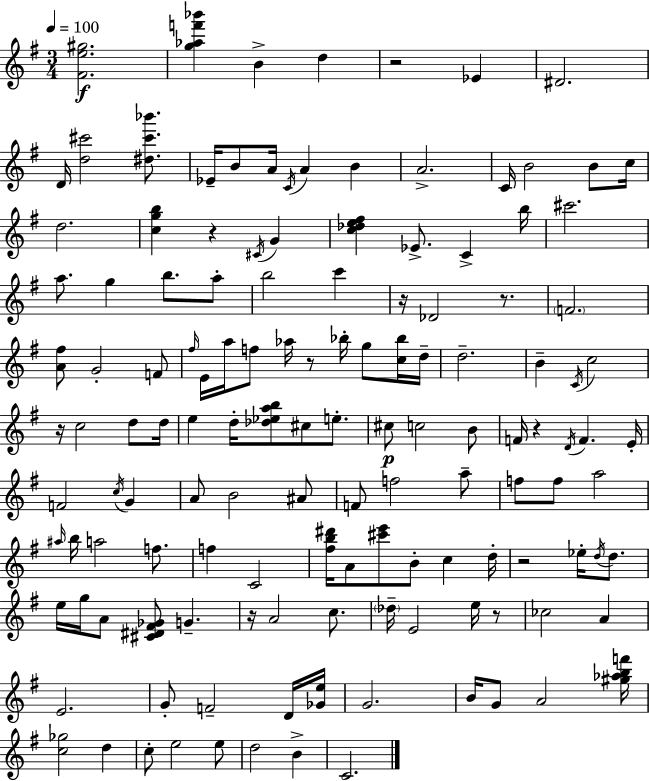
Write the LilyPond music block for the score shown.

{
  \clef treble
  \numericTimeSignature
  \time 3/4
  \key g \major
  \tempo 4 = 100
  <fis' e'' gis''>2.\f | <g'' aes'' f''' bes'''>4 b'4-> d''4 | r2 ees'4 | dis'2. | \break d'16 <d'' cis'''>2 <dis'' cis''' bes'''>8. | ees'16-- b'8 a'16 \acciaccatura { c'16 } a'4 b'4 | a'2.-> | c'16 b'2 b'8 c''16 | \break d''2. | <c'' g'' b''>4 r4 \acciaccatura { cis'16 } g'4 | <c'' des'' e'' fis''>4 ees'8.-> c'4-> b''16 | cis'''2. | \break a''8. g''4 b''8. a''8-. | b''2 c'''4 | r16 des'2 r8. | \parenthesize f'2. | \break <a' fis''>8 g'2-. f'8 | \grace { fis''16 } e'16 a''16 f''8 aes''16 r8 bes''16-. g''8 <c'' bes''>16 d''16-- | d''2.-- | b'4-- \acciaccatura { c'16 } c''2 | \break r16 c''2 d''8 d''16 | e''4 d''16-. <des'' ees'' a'' b''>8 cis''8 e''8.-. | cis''8\p c''2 b'8 | f'16 r4 \acciaccatura { d'16 } f'4. e'16-. | \break f'2 \acciaccatura { c''16 } g'4 | a'8 b'2 ais'8 | f'8 f''2 a''8-- | f''8 f''8 a''2 | \break \grace { ais''16 } b''16 a''2 f''8. | f''4 c'2 | <fis'' b'' dis'''>16 a'8 <cis''' e'''>8 b'8-. c''4 d''16-. | r2 ees''16-. \acciaccatura { d''16 } d''8. | \break e''16 g''16 a'8 <cis' dis' fis' ges'>8 g'4.-- | r16 a'2 c''8. | \parenthesize des''16-- e'2 e''16 r8 | ces''2 a'4 | \break e'2. | g'8-. f'2-- d'16 <ges' e''>16 | g'2. | b'16 g'8 a'2 <gis'' aes'' b'' f'''>16 | \break <c'' ges''>2 d''4 | c''8-. e''2 e''8 | d''2 b'4-> | c'2. | \break \bar "|."
}